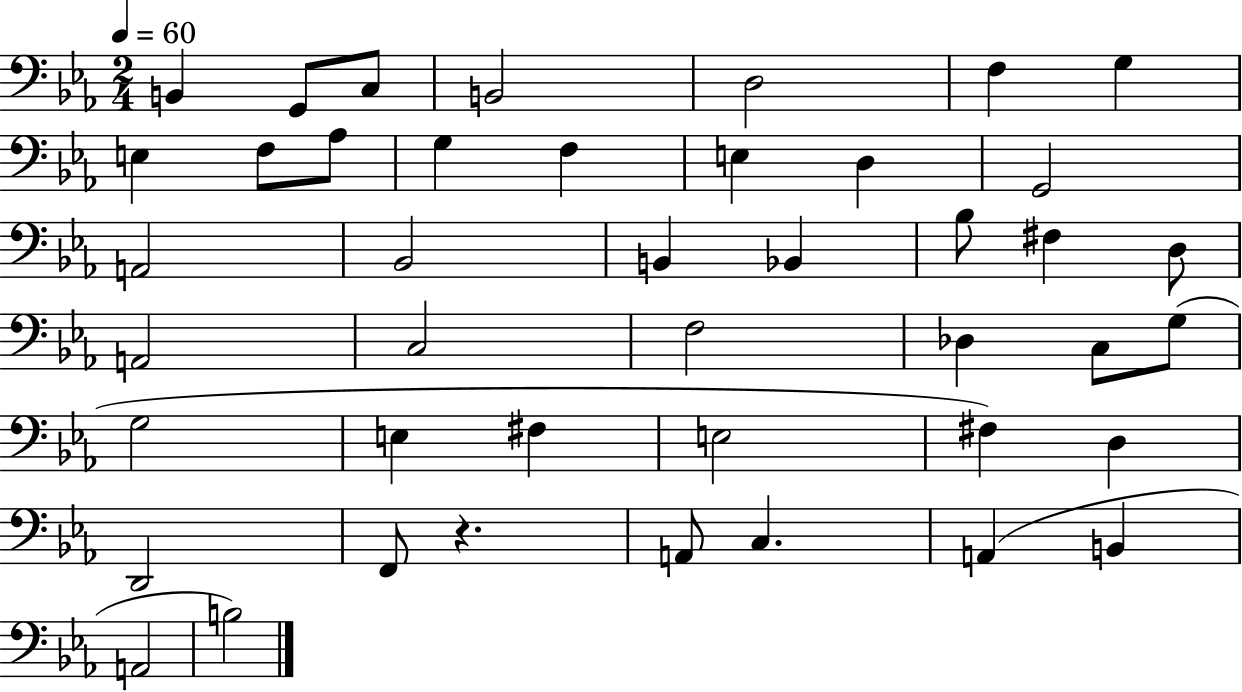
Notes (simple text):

B2/q G2/e C3/e B2/h D3/h F3/q G3/q E3/q F3/e Ab3/e G3/q F3/q E3/q D3/q G2/h A2/h Bb2/h B2/q Bb2/q Bb3/e F#3/q D3/e A2/h C3/h F3/h Db3/q C3/e G3/e G3/h E3/q F#3/q E3/h F#3/q D3/q D2/h F2/e R/q. A2/e C3/q. A2/q B2/q A2/h B3/h